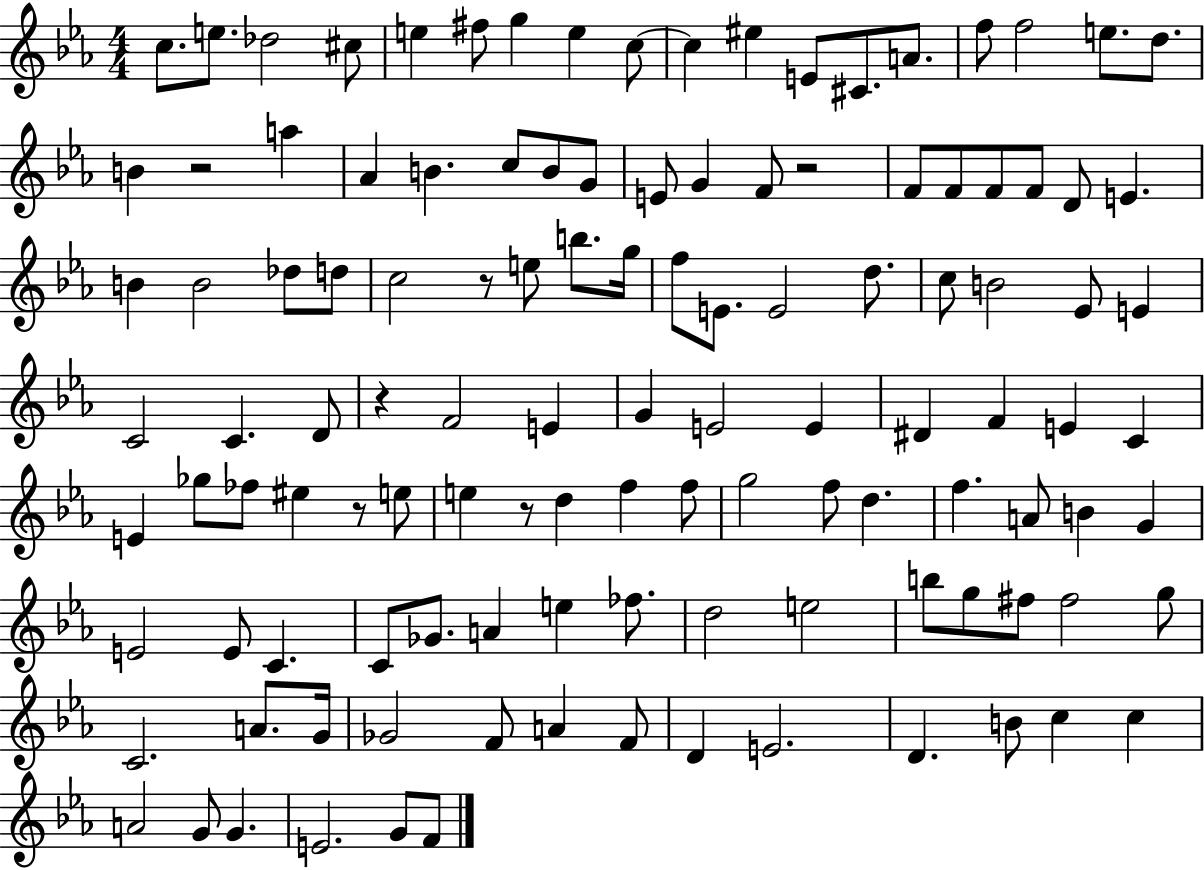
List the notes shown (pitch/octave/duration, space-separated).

C5/e. E5/e. Db5/h C#5/e E5/q F#5/e G5/q E5/q C5/e C5/q E#5/q E4/e C#4/e. A4/e. F5/e F5/h E5/e. D5/e. B4/q R/h A5/q Ab4/q B4/q. C5/e B4/e G4/e E4/e G4/q F4/e R/h F4/e F4/e F4/e F4/e D4/e E4/q. B4/q B4/h Db5/e D5/e C5/h R/e E5/e B5/e. G5/s F5/e E4/e. E4/h D5/e. C5/e B4/h Eb4/e E4/q C4/h C4/q. D4/e R/q F4/h E4/q G4/q E4/h E4/q D#4/q F4/q E4/q C4/q E4/q Gb5/e Fb5/e E#5/q R/e E5/e E5/q R/e D5/q F5/q F5/e G5/h F5/e D5/q. F5/q. A4/e B4/q G4/q E4/h E4/e C4/q. C4/e Gb4/e. A4/q E5/q Fb5/e. D5/h E5/h B5/e G5/e F#5/e F#5/h G5/e C4/h. A4/e. G4/s Gb4/h F4/e A4/q F4/e D4/q E4/h. D4/q. B4/e C5/q C5/q A4/h G4/e G4/q. E4/h. G4/e F4/e